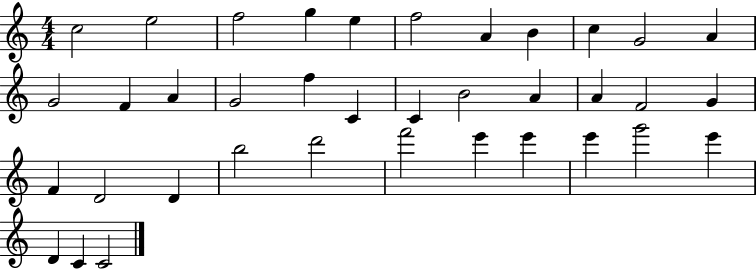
X:1
T:
M:4/4
L:1/8
K:C
c4 e4 | f4 g2 e2 | f4 A2 B2 | c2 G4 A2 |
G4 F2 A2 | G4 f2 C2 | C2 B4 A2 | A2 F4 G2 |
F2 D4 D2 | b4 d'4 | f'4 e'2 e'2 | e'2 g'4 e'2 |
D2 C2 C4 |]